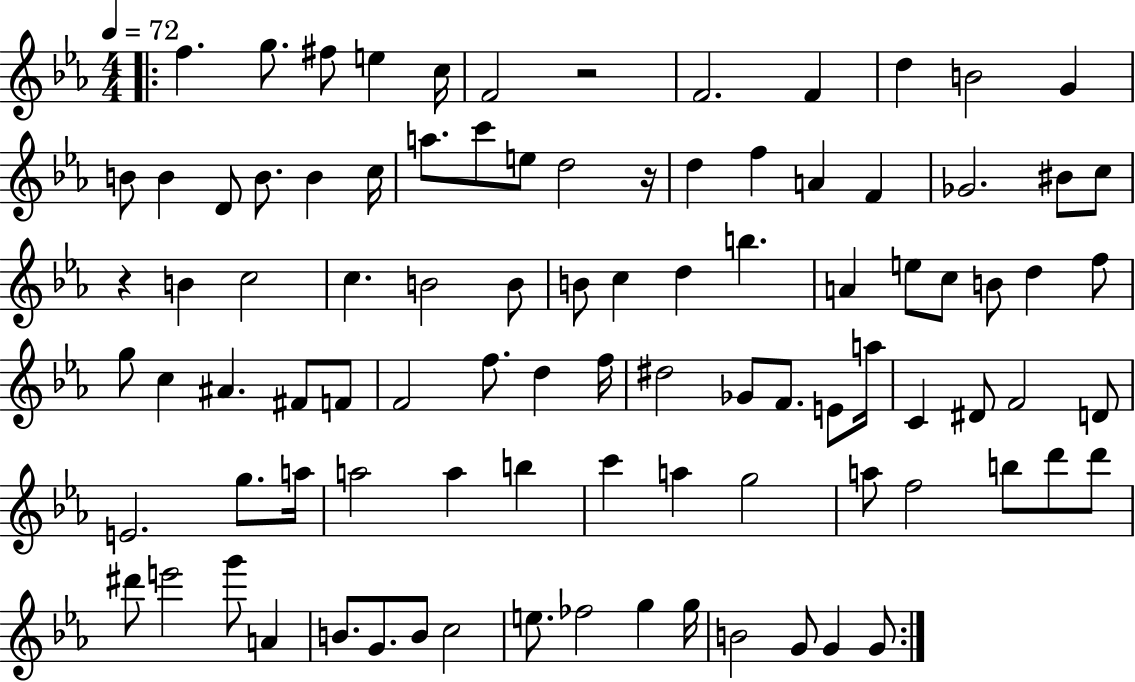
{
  \clef treble
  \numericTimeSignature
  \time 4/4
  \key ees \major
  \tempo 4 = 72
  \repeat volta 2 { \bar ".|:" f''4. g''8. fis''8 e''4 c''16 | f'2 r2 | f'2. f'4 | d''4 b'2 g'4 | \break b'8 b'4 d'8 b'8. b'4 c''16 | a''8. c'''8 e''8 d''2 r16 | d''4 f''4 a'4 f'4 | ges'2. bis'8 c''8 | \break r4 b'4 c''2 | c''4. b'2 b'8 | b'8 c''4 d''4 b''4. | a'4 e''8 c''8 b'8 d''4 f''8 | \break g''8 c''4 ais'4. fis'8 f'8 | f'2 f''8. d''4 f''16 | dis''2 ges'8 f'8. e'8 a''16 | c'4 dis'8 f'2 d'8 | \break e'2. g''8. a''16 | a''2 a''4 b''4 | c'''4 a''4 g''2 | a''8 f''2 b''8 d'''8 d'''8 | \break dis'''8 e'''2 g'''8 a'4 | b'8. g'8. b'8 c''2 | e''8. fes''2 g''4 g''16 | b'2 g'8 g'4 g'8 | \break }
}